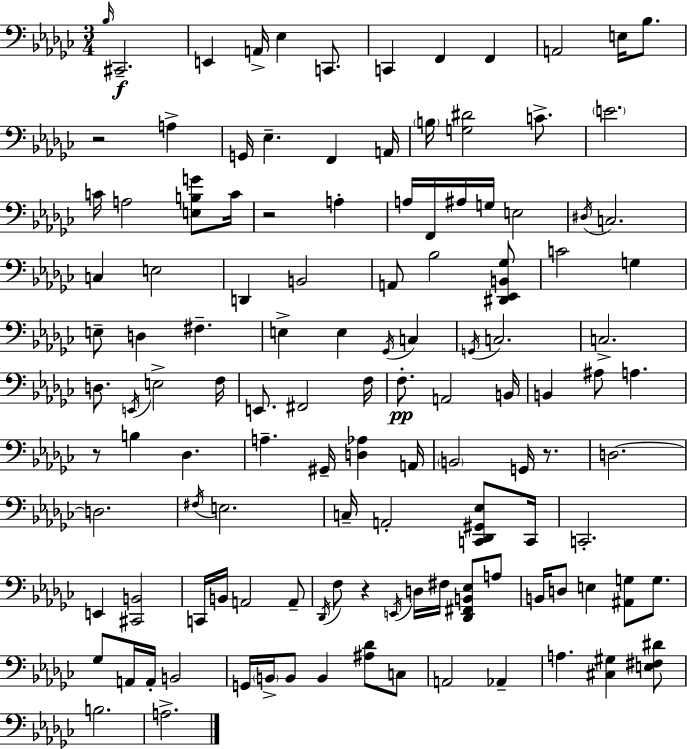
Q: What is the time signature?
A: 3/4